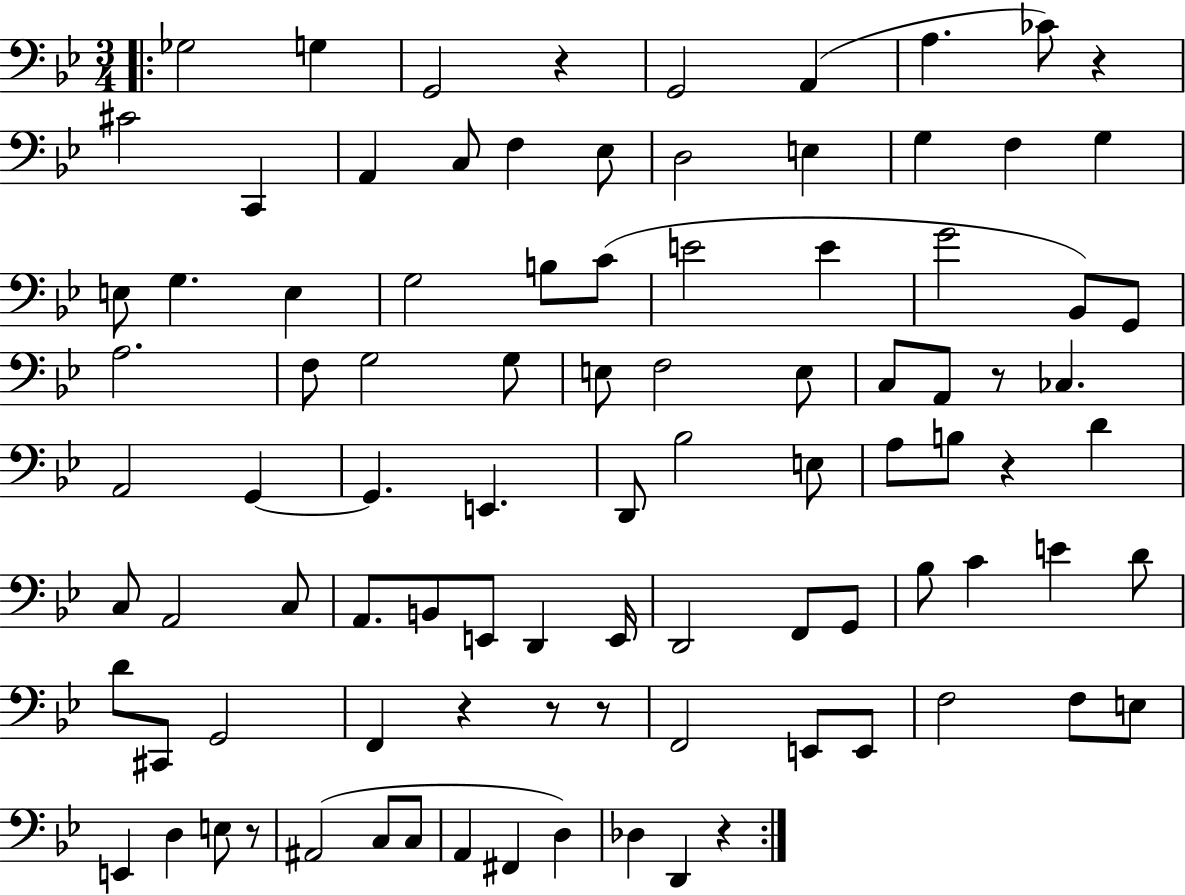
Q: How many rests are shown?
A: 9